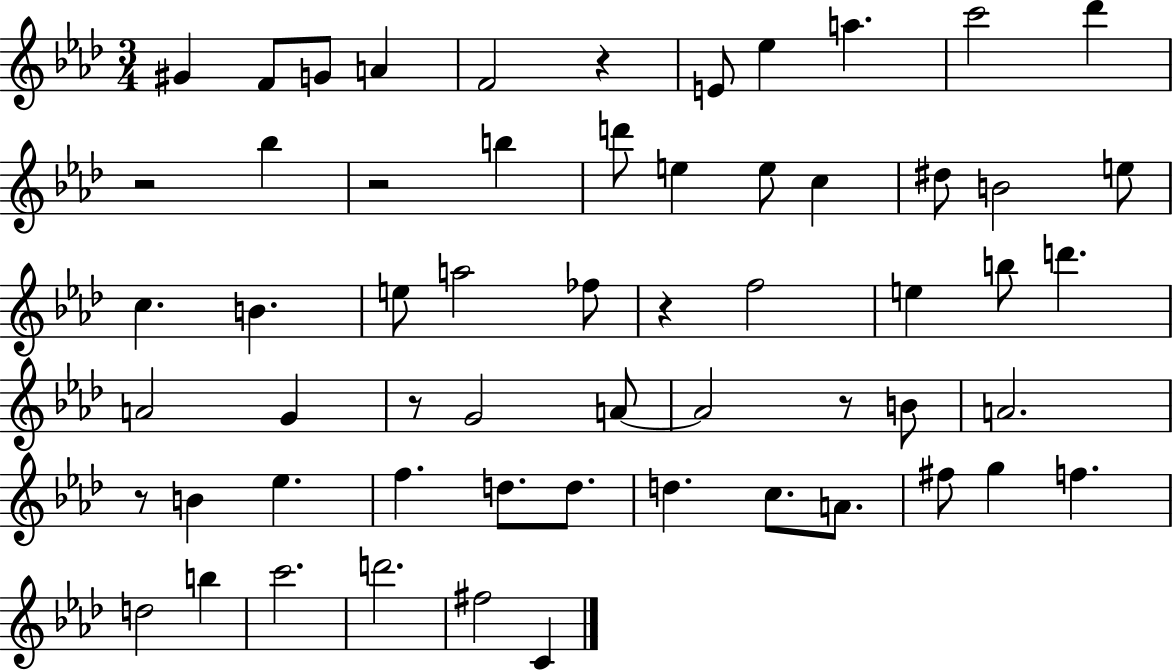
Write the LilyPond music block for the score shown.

{
  \clef treble
  \numericTimeSignature
  \time 3/4
  \key aes \major
  gis'4 f'8 g'8 a'4 | f'2 r4 | e'8 ees''4 a''4. | c'''2 des'''4 | \break r2 bes''4 | r2 b''4 | d'''8 e''4 e''8 c''4 | dis''8 b'2 e''8 | \break c''4. b'4. | e''8 a''2 fes''8 | r4 f''2 | e''4 b''8 d'''4. | \break a'2 g'4 | r8 g'2 a'8~ | a'2 r8 b'8 | a'2. | \break r8 b'4 ees''4. | f''4. d''8. d''8. | d''4. c''8. a'8. | fis''8 g''4 f''4. | \break d''2 b''4 | c'''2. | d'''2. | fis''2 c'4 | \break \bar "|."
}